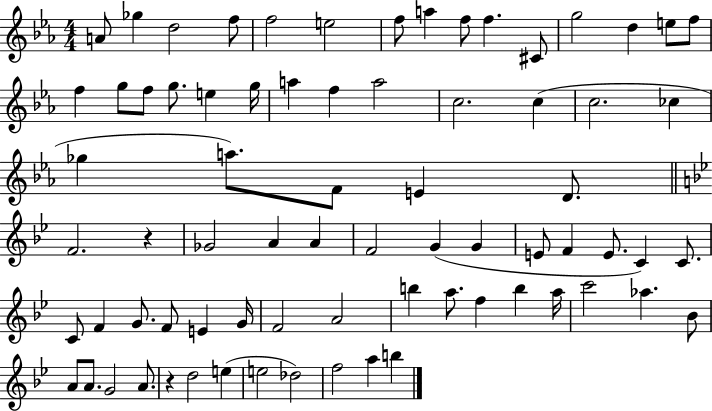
A4/e Gb5/q D5/h F5/e F5/h E5/h F5/e A5/q F5/e F5/q. C#4/e G5/h D5/q E5/e F5/e F5/q G5/e F5/e G5/e. E5/q G5/s A5/q F5/q A5/h C5/h. C5/q C5/h. Cb5/q Gb5/q A5/e. F4/e E4/q D4/e. F4/h. R/q Gb4/h A4/q A4/q F4/h G4/q G4/q E4/e F4/q E4/e. C4/q C4/e. C4/e F4/q G4/e. F4/e E4/q G4/s F4/h A4/h B5/q A5/e. F5/q B5/q A5/s C6/h Ab5/q. Bb4/e A4/e A4/e. G4/h A4/e. R/q D5/h E5/q E5/h Db5/h F5/h A5/q B5/q